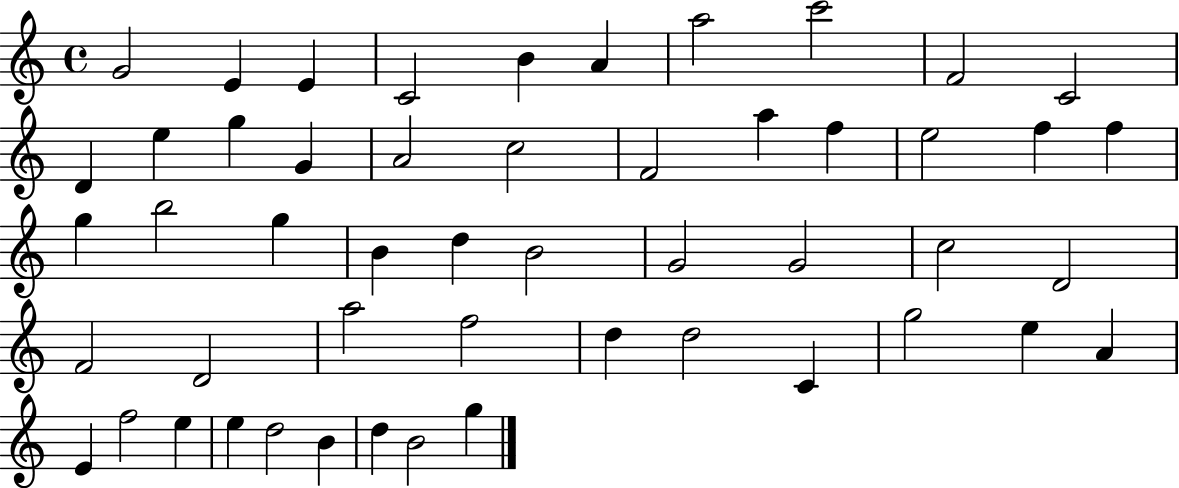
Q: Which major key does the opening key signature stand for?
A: C major